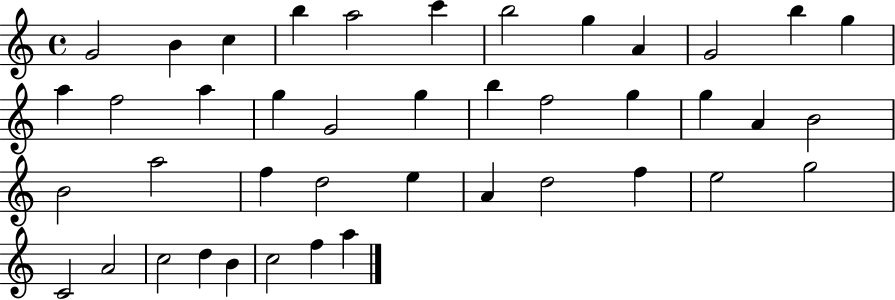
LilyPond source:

{
  \clef treble
  \time 4/4
  \defaultTimeSignature
  \key c \major
  g'2 b'4 c''4 | b''4 a''2 c'''4 | b''2 g''4 a'4 | g'2 b''4 g''4 | \break a''4 f''2 a''4 | g''4 g'2 g''4 | b''4 f''2 g''4 | g''4 a'4 b'2 | \break b'2 a''2 | f''4 d''2 e''4 | a'4 d''2 f''4 | e''2 g''2 | \break c'2 a'2 | c''2 d''4 b'4 | c''2 f''4 a''4 | \bar "|."
}